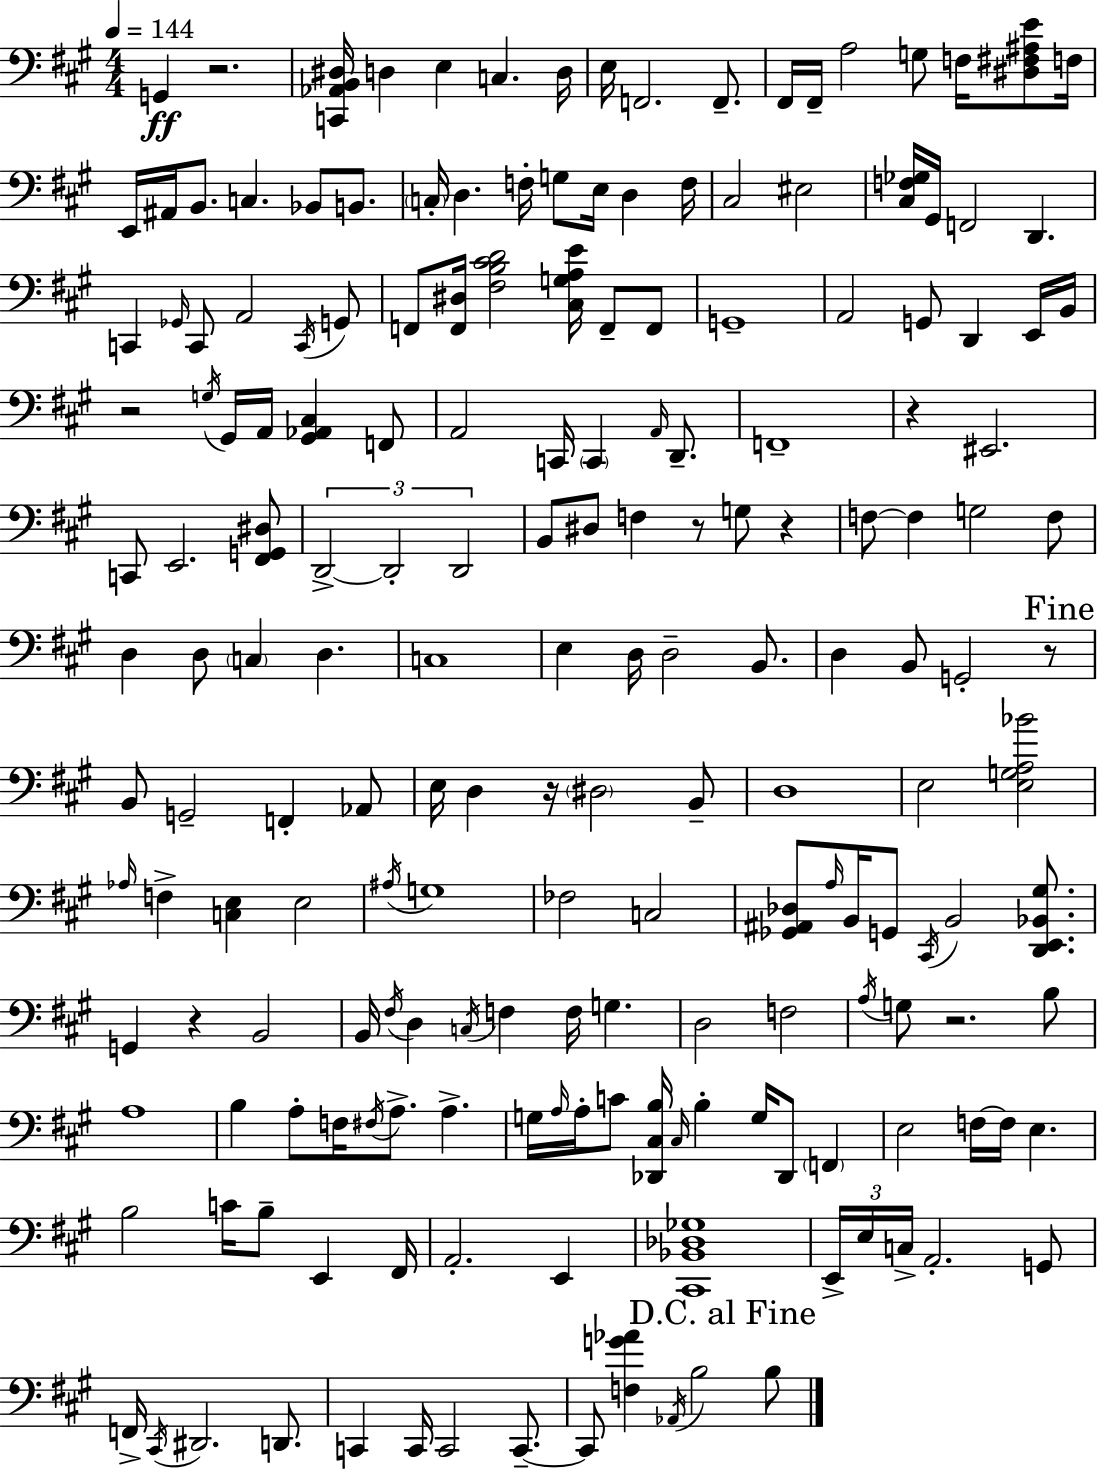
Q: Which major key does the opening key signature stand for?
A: A major